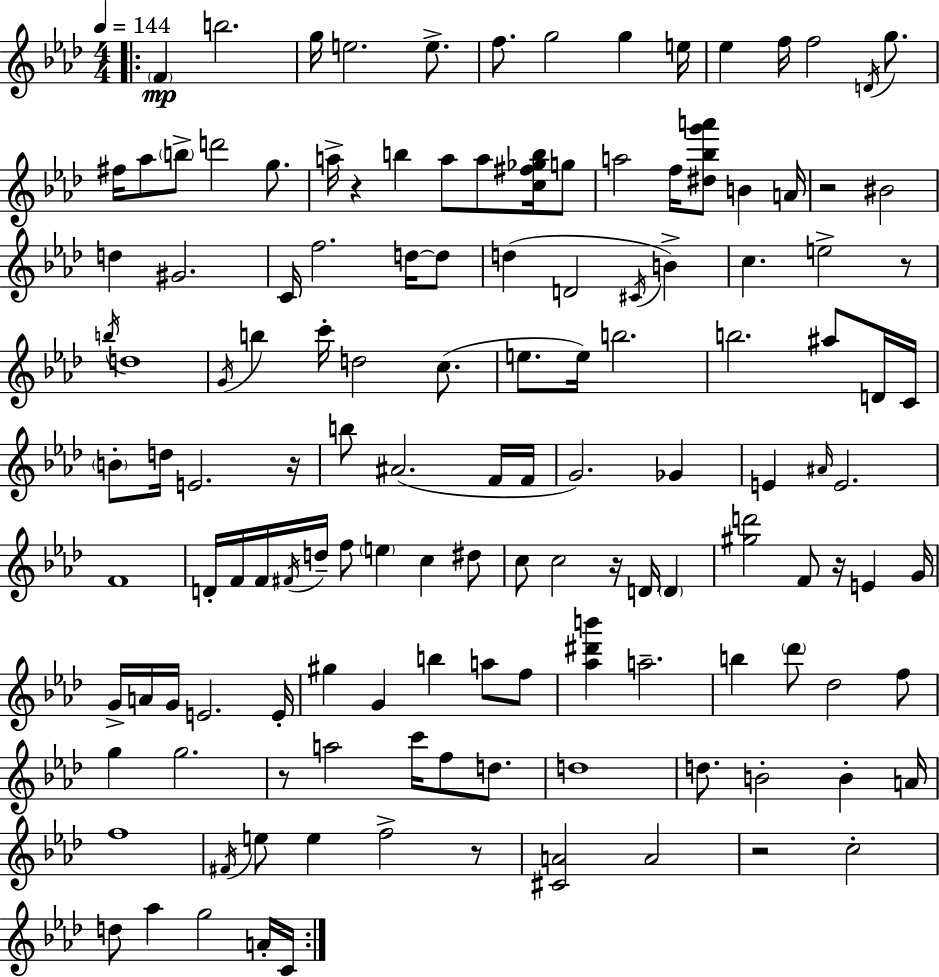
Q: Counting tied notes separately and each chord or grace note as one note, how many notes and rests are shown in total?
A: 136